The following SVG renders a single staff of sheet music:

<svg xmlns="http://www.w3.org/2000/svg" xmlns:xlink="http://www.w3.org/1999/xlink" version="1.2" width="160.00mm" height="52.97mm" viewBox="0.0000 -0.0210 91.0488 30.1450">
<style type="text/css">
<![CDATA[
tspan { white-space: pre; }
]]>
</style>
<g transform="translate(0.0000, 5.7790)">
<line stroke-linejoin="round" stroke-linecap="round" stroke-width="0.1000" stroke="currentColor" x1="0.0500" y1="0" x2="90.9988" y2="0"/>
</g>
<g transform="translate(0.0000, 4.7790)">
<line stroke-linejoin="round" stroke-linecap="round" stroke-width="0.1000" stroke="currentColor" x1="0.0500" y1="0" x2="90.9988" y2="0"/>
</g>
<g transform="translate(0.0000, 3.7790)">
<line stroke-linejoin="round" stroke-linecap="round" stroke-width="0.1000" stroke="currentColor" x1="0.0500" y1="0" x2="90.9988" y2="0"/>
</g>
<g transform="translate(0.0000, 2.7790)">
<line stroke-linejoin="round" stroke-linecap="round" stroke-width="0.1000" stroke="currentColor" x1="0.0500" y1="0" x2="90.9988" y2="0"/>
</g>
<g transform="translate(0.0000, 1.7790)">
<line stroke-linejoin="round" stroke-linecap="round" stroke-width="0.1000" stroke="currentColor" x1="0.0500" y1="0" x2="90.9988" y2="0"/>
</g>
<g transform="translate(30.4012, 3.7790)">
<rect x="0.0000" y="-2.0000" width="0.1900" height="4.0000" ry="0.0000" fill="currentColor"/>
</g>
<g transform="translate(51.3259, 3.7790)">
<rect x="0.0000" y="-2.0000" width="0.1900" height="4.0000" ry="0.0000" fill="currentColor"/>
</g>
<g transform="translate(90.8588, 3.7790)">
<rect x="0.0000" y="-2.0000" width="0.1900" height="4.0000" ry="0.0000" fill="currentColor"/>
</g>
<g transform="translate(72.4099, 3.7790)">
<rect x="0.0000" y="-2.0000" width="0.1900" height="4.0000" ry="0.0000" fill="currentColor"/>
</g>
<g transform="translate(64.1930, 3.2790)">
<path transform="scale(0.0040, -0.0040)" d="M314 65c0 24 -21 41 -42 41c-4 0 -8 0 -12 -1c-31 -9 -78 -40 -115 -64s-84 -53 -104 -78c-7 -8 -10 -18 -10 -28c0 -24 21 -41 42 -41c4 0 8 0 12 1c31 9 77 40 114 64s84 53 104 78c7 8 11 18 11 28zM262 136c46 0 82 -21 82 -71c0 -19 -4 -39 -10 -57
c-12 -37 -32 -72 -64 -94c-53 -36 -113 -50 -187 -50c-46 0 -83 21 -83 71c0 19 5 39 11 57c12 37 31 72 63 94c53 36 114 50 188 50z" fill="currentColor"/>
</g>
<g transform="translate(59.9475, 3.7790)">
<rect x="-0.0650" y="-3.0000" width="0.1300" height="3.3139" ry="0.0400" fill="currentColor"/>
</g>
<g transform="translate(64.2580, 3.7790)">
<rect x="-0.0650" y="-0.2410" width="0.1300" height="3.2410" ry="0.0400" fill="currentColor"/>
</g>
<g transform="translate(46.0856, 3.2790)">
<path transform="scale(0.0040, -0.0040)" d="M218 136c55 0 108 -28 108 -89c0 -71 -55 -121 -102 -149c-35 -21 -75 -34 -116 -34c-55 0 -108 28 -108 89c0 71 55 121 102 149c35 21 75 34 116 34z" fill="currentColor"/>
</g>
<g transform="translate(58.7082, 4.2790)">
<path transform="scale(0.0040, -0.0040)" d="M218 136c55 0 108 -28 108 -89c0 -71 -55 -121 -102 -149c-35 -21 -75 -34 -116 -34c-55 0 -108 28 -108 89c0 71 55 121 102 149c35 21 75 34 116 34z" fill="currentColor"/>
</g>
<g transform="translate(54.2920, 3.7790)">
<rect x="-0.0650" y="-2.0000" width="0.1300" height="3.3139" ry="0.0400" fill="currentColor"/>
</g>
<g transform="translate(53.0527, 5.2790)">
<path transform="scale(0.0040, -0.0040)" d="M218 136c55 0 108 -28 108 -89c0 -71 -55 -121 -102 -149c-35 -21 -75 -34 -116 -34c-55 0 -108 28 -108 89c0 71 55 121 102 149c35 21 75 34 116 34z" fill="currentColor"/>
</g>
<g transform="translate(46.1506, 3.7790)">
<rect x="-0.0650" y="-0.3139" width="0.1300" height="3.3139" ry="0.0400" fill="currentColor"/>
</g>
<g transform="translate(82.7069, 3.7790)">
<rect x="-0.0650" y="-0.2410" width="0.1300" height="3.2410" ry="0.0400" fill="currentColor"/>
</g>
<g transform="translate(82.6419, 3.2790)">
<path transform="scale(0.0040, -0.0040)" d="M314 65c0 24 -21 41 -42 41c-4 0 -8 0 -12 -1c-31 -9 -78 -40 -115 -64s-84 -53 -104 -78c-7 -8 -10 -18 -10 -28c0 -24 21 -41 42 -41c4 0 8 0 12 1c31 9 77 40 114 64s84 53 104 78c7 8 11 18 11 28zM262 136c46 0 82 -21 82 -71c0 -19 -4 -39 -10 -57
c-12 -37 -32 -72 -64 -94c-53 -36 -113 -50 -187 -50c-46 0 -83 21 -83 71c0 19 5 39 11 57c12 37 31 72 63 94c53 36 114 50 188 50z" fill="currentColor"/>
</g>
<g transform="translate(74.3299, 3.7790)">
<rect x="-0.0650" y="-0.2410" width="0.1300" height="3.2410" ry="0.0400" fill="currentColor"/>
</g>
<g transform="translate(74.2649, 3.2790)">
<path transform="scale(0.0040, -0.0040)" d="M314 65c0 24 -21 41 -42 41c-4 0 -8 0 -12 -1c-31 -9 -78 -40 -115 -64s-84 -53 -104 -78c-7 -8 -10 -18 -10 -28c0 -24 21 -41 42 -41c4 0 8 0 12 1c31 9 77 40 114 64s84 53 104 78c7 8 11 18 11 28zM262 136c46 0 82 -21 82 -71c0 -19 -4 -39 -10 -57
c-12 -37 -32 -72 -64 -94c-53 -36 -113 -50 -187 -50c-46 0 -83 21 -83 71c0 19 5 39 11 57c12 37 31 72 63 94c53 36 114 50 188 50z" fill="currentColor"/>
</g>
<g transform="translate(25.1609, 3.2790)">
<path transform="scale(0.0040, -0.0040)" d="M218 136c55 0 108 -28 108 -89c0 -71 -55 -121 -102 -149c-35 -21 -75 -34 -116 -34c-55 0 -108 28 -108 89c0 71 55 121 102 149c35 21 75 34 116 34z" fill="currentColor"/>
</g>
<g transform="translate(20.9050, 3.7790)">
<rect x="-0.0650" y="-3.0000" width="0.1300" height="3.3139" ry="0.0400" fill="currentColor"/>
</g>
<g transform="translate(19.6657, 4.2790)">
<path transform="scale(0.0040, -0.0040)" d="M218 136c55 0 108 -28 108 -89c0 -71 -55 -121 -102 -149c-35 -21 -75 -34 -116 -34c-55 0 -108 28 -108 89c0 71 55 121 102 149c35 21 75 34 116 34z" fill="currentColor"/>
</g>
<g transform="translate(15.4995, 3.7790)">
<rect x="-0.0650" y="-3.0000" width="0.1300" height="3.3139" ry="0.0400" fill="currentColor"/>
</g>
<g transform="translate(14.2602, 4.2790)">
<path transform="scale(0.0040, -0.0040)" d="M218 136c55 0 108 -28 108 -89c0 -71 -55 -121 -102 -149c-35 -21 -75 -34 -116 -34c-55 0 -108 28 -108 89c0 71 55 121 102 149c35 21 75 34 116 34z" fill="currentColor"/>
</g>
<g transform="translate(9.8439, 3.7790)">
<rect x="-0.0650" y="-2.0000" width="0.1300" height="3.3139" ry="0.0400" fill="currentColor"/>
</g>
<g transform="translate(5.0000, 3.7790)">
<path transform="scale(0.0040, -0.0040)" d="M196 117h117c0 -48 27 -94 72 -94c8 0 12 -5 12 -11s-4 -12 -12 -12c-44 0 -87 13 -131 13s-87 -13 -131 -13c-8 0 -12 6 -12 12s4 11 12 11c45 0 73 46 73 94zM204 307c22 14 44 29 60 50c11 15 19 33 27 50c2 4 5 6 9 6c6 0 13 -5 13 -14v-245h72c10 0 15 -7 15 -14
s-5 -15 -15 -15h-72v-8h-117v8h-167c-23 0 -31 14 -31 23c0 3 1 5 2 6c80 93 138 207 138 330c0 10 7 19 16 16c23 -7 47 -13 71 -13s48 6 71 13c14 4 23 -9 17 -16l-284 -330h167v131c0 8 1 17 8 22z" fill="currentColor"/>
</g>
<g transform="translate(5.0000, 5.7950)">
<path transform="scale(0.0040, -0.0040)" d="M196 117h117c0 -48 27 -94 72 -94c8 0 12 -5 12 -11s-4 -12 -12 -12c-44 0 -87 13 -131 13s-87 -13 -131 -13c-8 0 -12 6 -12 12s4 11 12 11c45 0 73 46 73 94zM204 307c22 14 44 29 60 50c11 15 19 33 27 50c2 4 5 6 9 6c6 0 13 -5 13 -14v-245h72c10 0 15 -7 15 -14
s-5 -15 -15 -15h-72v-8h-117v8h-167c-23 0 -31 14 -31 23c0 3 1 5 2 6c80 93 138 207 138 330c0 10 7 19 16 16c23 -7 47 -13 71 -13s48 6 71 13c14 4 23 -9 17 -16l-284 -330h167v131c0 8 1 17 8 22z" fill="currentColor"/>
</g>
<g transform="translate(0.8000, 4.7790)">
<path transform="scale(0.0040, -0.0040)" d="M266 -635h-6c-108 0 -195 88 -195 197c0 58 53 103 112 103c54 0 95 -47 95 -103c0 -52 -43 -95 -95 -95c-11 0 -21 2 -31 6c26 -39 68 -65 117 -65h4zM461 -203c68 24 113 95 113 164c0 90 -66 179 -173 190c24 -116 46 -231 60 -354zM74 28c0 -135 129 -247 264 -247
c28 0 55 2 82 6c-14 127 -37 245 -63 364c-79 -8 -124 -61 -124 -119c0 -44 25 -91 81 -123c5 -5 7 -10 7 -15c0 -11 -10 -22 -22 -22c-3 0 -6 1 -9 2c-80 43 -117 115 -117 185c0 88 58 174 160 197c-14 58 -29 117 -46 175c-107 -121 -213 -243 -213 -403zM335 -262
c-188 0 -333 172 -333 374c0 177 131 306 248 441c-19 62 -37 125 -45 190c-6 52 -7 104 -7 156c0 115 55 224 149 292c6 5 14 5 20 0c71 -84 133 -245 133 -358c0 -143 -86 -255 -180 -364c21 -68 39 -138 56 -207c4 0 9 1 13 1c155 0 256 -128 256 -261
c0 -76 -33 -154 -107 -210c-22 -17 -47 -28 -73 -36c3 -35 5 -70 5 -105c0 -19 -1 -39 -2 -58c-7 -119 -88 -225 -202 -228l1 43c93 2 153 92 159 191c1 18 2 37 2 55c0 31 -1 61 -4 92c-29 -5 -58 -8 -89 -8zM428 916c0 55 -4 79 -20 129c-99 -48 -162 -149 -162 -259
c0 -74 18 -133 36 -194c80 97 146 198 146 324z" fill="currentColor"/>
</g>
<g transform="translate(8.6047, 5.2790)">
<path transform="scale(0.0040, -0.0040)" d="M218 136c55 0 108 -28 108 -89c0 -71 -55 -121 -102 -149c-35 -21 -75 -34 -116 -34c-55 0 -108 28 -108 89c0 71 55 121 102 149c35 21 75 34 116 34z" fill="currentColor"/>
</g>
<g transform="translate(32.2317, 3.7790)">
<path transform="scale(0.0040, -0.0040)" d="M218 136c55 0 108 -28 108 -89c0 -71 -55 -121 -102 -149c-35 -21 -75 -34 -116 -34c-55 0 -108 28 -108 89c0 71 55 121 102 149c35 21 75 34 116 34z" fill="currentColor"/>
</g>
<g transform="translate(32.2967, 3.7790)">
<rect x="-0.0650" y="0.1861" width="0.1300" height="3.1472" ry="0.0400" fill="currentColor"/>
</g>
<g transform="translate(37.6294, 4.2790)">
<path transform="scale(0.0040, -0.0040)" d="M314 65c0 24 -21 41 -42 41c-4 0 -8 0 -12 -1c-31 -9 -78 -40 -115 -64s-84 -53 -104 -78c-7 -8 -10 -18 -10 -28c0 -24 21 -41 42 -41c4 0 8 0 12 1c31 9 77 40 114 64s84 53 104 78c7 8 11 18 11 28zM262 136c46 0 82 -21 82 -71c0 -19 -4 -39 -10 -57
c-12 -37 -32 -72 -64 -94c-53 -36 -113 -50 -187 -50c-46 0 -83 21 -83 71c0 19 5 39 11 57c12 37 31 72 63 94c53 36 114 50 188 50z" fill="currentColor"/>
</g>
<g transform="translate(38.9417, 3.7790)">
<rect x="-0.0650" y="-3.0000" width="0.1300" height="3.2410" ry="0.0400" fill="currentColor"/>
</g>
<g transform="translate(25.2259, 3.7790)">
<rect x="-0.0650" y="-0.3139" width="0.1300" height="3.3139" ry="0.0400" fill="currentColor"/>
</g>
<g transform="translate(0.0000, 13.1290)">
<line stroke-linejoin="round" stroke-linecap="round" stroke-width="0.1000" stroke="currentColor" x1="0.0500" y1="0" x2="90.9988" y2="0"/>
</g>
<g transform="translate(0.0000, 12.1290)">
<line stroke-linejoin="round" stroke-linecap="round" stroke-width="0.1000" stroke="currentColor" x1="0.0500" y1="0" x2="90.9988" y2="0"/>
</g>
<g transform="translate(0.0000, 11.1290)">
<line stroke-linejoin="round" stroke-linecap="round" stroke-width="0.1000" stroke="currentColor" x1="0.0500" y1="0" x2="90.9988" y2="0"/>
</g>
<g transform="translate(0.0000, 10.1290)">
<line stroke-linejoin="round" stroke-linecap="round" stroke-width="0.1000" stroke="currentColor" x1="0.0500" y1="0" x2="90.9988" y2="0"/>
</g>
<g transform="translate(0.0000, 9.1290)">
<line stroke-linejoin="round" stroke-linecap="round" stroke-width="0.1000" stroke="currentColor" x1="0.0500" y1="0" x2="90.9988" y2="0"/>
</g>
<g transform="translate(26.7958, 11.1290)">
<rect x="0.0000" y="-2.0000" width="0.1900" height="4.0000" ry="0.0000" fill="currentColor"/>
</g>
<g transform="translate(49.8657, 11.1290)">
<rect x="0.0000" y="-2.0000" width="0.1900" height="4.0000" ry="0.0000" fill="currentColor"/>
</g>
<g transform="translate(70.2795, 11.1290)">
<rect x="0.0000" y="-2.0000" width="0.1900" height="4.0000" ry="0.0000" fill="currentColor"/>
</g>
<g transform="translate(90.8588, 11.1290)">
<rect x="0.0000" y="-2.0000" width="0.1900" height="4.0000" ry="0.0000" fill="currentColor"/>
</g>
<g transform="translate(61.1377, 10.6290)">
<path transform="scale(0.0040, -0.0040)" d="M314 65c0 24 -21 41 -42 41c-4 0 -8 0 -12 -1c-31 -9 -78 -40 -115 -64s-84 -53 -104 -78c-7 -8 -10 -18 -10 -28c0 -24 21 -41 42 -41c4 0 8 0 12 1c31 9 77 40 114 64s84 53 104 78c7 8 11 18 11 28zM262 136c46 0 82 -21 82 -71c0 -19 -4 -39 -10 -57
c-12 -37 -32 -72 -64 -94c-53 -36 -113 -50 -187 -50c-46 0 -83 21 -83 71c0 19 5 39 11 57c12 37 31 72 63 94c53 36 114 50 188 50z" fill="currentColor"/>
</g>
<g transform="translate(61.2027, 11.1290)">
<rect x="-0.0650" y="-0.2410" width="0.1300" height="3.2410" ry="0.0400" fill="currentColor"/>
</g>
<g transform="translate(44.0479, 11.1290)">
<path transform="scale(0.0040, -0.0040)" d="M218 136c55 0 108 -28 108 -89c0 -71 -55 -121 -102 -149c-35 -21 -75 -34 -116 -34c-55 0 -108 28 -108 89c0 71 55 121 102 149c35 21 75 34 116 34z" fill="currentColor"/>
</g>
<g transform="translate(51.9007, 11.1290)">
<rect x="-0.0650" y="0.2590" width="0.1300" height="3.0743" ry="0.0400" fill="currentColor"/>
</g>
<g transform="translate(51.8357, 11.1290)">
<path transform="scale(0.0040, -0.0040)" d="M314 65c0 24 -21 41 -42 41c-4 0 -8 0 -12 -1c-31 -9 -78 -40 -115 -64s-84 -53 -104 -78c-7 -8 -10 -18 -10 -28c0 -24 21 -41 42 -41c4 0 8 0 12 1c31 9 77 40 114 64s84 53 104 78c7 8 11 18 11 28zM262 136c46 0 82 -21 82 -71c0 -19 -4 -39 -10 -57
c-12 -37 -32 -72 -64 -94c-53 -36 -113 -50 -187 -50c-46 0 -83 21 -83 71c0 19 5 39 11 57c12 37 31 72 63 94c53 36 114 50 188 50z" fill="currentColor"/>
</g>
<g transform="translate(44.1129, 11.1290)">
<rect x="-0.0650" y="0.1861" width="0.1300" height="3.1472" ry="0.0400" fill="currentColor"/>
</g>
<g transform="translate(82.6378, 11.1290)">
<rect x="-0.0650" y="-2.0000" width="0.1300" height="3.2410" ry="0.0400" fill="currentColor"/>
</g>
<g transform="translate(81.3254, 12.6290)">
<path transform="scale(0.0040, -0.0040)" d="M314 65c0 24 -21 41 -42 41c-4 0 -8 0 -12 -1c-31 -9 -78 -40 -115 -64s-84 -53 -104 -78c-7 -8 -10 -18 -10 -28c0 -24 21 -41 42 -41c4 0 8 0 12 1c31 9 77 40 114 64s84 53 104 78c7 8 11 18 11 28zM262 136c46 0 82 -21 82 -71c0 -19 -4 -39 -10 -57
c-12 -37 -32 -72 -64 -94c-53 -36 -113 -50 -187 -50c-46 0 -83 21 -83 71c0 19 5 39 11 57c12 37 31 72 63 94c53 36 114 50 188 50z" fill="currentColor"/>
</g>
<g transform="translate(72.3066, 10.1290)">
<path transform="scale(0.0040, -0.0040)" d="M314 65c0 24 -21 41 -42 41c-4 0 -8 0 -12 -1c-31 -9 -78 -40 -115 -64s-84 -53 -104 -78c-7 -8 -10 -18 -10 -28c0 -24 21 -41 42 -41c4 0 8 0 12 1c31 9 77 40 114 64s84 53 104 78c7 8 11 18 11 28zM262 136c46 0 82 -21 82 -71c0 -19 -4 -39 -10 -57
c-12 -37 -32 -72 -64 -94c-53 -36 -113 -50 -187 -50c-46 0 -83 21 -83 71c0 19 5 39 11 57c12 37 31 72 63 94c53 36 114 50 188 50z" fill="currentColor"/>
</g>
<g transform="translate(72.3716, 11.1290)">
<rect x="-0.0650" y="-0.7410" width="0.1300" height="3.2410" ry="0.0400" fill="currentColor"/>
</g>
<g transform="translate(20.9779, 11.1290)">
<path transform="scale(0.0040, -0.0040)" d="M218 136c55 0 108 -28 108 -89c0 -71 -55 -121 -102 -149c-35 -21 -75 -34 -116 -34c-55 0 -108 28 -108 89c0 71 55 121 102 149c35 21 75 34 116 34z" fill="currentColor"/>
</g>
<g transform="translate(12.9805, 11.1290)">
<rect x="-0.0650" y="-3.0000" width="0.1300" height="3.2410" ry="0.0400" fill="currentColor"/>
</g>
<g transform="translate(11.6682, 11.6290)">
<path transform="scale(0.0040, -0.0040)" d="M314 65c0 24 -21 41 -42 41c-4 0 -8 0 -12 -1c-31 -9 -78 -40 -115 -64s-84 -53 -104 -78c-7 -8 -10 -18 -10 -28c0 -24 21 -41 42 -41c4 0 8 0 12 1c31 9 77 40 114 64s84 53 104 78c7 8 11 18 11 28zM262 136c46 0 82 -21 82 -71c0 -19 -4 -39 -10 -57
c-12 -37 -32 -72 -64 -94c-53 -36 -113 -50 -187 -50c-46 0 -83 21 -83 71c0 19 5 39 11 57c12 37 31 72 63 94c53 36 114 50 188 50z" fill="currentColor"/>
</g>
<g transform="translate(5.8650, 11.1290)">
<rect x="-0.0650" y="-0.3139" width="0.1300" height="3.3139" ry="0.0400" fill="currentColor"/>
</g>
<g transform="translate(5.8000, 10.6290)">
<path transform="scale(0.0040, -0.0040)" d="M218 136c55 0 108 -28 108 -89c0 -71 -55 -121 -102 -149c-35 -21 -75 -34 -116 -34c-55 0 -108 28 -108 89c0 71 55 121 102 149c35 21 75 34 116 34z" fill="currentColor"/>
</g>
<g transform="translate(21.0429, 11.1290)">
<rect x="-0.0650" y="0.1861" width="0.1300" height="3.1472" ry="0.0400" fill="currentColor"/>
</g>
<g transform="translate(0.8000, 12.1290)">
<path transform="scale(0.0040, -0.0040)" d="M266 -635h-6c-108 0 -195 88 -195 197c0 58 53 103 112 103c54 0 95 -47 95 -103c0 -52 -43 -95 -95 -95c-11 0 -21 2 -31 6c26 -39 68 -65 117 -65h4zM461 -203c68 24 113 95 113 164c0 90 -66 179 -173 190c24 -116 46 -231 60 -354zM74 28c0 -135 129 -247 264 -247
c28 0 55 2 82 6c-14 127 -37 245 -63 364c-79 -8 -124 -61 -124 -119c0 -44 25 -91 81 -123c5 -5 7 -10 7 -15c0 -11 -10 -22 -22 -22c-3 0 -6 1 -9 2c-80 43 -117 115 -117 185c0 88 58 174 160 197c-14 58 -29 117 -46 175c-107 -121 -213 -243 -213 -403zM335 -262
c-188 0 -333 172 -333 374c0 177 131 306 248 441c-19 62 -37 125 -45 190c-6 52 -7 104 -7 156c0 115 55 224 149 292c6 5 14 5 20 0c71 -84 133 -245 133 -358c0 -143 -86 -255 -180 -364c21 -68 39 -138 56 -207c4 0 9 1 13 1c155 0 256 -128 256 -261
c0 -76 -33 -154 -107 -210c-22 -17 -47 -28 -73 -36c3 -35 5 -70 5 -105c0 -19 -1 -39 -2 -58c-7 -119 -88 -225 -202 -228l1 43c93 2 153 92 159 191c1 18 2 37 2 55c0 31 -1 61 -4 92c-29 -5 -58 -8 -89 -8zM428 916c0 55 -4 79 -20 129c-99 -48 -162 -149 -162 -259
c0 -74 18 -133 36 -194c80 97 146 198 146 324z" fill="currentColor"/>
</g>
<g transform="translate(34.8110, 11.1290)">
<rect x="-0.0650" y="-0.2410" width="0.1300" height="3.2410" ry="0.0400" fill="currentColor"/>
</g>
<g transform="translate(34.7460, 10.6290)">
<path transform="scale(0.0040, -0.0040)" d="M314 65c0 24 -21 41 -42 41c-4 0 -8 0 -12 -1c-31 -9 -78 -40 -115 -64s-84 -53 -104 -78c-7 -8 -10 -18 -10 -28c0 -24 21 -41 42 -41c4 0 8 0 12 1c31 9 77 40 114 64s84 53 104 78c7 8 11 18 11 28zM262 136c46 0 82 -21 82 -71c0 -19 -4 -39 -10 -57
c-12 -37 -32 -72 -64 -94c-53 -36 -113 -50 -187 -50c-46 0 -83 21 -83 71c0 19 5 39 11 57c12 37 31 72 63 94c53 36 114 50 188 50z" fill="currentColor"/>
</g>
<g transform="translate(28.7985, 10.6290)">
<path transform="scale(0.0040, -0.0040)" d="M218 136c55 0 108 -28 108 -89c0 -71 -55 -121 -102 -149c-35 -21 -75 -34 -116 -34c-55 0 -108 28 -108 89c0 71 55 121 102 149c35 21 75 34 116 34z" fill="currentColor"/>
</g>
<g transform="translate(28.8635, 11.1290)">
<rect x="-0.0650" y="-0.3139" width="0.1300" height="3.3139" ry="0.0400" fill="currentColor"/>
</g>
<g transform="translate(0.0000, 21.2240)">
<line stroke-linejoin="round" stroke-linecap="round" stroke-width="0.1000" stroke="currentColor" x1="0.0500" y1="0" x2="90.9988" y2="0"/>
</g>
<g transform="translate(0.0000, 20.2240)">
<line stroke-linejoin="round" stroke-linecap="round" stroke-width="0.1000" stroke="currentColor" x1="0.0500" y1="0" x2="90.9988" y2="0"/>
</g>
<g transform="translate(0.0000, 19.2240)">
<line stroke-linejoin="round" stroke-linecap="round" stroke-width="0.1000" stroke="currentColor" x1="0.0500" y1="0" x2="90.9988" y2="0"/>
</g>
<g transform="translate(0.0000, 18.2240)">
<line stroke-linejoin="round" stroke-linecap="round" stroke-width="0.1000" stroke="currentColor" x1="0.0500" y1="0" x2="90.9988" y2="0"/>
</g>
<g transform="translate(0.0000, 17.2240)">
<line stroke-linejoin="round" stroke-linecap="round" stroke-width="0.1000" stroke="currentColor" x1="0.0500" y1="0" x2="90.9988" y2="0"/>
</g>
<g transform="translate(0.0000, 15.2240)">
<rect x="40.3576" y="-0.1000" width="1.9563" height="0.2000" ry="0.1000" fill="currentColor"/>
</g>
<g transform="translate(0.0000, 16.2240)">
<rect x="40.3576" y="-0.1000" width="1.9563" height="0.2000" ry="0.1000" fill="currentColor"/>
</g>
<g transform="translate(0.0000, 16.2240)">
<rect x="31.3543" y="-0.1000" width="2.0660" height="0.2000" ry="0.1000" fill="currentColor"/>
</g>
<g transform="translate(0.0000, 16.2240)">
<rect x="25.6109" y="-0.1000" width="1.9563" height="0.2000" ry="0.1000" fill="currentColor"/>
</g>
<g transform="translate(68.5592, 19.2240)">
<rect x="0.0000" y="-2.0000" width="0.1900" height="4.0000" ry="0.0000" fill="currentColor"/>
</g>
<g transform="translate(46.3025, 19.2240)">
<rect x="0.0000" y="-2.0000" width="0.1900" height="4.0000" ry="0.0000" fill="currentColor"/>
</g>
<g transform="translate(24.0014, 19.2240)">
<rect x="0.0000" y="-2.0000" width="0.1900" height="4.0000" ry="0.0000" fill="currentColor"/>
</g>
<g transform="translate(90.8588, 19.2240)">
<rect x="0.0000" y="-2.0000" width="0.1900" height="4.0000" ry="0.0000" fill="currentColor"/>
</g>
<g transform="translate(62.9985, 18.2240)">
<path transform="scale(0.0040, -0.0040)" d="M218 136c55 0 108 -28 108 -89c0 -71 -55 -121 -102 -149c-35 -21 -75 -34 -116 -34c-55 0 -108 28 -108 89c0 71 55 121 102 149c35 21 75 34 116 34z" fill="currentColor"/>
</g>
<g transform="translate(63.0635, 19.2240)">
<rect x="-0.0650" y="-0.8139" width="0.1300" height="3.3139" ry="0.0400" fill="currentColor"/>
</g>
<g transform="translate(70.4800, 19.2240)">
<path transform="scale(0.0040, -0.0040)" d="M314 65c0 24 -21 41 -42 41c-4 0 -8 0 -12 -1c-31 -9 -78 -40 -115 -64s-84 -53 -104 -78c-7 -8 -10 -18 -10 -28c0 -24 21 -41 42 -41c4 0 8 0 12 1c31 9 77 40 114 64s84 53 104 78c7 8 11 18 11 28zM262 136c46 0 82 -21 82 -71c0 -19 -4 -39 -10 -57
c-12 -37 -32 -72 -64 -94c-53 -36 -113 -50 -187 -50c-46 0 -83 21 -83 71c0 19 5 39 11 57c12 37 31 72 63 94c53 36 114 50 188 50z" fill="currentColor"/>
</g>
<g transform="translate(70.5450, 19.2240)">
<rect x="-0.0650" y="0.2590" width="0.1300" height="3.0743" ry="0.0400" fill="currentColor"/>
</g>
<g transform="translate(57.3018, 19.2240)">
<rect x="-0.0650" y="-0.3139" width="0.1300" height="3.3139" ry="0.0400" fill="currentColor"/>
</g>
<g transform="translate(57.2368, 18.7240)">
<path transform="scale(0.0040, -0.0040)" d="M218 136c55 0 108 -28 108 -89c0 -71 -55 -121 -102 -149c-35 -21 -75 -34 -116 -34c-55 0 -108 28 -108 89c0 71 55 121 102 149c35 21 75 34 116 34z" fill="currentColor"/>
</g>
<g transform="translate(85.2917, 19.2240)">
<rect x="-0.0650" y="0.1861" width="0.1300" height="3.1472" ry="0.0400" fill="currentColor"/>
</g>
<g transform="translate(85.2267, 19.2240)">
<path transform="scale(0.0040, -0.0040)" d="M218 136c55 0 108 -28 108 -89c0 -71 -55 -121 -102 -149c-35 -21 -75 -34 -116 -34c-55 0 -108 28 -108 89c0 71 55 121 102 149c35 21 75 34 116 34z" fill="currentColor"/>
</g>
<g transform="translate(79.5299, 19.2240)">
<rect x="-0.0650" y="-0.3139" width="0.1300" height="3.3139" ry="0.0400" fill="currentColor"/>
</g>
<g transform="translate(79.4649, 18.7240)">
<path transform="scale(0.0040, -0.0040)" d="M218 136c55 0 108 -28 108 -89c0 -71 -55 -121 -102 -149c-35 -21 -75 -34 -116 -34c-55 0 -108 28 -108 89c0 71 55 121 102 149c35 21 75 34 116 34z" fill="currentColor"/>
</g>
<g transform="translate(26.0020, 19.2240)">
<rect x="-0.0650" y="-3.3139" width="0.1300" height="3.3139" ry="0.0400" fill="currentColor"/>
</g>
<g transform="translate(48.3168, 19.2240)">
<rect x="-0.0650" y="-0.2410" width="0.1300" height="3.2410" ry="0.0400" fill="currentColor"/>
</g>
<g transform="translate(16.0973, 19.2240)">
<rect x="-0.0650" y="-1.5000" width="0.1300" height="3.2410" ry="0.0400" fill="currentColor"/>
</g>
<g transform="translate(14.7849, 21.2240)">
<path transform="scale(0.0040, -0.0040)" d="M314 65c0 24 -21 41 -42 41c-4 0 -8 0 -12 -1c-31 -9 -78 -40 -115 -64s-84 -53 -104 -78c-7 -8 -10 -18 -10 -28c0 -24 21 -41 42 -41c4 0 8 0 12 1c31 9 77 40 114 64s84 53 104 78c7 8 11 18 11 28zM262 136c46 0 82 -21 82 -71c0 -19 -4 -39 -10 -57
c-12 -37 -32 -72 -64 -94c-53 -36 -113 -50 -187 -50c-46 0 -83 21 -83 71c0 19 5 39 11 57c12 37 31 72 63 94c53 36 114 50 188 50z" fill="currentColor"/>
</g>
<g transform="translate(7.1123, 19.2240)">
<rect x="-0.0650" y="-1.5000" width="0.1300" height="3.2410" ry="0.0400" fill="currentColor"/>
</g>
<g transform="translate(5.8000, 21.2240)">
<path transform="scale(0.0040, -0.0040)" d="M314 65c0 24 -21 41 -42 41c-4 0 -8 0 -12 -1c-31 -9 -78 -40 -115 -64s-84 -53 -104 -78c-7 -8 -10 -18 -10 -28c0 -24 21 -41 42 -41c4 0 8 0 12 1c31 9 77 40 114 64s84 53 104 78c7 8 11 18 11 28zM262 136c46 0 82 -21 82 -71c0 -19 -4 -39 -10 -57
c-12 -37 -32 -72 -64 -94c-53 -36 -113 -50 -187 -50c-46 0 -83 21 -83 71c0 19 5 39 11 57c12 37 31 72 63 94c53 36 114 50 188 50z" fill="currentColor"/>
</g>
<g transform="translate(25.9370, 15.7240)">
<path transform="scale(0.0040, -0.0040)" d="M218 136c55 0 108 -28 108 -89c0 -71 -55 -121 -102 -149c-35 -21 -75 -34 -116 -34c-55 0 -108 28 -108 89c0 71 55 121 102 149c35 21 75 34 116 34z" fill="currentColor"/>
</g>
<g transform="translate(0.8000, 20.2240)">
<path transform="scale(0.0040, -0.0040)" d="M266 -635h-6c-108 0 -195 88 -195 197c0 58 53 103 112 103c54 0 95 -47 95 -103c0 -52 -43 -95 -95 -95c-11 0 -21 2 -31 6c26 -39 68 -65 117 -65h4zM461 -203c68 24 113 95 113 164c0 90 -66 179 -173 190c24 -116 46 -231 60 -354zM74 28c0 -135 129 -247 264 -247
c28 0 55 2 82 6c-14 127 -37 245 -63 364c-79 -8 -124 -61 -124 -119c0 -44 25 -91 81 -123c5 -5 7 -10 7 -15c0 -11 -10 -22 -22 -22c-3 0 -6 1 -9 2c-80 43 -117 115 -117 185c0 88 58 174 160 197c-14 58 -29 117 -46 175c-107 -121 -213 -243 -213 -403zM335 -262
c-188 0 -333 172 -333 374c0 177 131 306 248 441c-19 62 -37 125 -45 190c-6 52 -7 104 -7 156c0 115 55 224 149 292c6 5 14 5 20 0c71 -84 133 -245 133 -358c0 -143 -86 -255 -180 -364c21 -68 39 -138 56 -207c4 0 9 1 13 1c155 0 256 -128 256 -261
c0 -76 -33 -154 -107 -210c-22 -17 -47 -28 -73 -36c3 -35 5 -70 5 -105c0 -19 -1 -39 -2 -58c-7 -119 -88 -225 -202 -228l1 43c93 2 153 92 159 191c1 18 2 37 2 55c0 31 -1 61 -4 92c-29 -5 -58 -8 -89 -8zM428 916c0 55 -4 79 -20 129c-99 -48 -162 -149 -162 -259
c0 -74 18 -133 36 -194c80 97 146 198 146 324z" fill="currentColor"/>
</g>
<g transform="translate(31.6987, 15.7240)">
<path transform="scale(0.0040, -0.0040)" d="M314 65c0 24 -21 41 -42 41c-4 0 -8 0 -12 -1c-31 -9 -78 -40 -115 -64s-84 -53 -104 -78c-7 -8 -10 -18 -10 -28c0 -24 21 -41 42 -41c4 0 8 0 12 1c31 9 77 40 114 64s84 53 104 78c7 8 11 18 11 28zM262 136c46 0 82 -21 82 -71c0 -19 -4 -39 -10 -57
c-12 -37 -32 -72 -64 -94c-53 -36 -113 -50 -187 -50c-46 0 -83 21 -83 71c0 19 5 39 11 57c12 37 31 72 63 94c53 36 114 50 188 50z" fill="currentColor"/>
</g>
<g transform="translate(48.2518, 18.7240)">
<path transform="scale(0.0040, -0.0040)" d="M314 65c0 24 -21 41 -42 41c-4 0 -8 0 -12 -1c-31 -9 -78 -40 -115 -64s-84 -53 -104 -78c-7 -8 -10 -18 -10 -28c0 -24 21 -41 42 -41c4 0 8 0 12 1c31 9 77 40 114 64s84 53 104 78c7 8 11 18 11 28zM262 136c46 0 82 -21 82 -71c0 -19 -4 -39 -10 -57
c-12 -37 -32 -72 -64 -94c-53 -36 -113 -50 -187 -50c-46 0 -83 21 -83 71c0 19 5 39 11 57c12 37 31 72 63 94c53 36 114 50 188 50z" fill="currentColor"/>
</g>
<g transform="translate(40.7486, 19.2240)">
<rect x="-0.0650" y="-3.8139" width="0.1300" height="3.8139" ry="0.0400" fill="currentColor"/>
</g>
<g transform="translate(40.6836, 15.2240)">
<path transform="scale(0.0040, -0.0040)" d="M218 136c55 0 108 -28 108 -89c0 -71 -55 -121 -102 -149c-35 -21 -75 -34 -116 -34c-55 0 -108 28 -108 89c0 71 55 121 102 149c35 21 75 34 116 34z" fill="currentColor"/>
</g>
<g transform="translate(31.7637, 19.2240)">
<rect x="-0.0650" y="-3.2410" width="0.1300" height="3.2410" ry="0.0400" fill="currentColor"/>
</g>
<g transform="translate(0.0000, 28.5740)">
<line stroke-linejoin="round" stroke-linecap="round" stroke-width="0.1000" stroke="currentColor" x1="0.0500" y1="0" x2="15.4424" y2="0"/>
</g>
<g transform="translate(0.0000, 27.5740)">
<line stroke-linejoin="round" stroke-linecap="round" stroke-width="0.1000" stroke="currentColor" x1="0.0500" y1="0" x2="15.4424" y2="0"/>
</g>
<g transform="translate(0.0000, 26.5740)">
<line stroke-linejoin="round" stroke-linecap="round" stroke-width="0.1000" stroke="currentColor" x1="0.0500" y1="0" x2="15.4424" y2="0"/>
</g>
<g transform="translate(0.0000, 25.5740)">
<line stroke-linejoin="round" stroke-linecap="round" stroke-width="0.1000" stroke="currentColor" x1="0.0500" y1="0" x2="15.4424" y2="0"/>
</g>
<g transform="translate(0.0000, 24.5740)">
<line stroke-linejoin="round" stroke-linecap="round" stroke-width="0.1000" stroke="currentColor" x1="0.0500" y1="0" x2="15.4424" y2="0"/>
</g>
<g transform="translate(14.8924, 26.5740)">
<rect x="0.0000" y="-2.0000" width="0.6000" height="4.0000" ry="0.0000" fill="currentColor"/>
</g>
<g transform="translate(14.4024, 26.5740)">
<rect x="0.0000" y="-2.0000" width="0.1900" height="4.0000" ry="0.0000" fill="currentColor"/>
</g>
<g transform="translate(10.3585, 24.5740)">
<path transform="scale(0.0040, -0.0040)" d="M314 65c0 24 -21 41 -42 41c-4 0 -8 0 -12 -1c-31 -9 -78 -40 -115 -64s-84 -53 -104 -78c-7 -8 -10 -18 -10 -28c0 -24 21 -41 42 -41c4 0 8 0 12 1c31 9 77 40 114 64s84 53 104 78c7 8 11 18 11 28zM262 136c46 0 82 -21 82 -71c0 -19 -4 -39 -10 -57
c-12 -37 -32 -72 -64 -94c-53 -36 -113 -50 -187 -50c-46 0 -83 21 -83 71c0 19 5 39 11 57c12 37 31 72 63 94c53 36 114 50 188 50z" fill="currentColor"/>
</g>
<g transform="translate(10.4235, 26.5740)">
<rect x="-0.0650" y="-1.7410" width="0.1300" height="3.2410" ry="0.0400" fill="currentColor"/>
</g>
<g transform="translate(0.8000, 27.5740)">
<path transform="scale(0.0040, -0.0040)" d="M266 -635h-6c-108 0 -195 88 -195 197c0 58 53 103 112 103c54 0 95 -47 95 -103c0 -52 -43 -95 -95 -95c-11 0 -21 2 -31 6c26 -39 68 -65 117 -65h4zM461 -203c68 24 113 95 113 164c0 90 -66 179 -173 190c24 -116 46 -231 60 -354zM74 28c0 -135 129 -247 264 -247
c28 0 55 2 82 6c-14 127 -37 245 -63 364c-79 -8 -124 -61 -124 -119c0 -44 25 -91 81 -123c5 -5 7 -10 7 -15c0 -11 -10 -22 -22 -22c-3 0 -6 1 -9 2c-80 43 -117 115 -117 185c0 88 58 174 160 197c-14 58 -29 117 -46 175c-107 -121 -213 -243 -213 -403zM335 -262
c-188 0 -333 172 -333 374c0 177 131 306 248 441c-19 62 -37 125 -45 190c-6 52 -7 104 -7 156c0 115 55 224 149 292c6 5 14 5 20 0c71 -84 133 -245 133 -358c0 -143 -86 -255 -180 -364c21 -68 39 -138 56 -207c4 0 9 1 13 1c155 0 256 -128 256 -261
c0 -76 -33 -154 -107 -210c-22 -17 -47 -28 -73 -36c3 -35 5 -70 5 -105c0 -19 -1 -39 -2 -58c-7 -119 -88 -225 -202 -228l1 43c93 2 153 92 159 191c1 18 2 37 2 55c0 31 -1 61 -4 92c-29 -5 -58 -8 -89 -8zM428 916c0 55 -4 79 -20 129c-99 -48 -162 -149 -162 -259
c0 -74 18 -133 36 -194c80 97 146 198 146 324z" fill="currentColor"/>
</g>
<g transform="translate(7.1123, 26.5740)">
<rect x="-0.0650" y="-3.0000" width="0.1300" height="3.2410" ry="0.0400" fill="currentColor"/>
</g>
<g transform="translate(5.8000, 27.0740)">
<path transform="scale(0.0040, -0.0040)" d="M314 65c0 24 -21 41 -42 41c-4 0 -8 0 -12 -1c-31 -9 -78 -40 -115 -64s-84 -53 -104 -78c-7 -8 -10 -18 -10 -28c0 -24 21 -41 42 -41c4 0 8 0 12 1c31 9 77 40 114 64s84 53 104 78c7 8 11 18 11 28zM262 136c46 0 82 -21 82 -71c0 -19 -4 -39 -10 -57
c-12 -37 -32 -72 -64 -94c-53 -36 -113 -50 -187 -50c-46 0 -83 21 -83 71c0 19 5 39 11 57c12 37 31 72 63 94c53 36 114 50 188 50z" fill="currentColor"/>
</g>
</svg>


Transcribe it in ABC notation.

X:1
T:
M:4/4
L:1/8
K:C
F2 A2 A2 c2 | B2 A4 c2 | F2 A2 c4 | c4 c4 |
c2 A4 B2 | c2 c4 B2 | B4 c4 | d4 F4 |
E4 E4 | b2 b4 c'2 | c4 c2 d2 | B4 c2 B2 |
A4 f4 |]